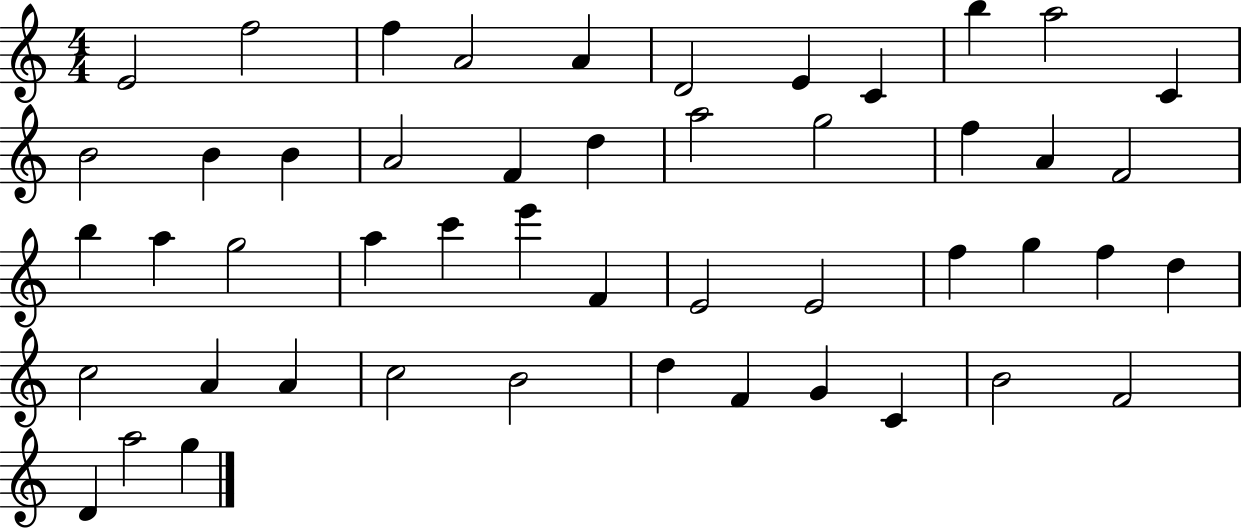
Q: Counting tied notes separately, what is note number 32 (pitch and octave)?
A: F5